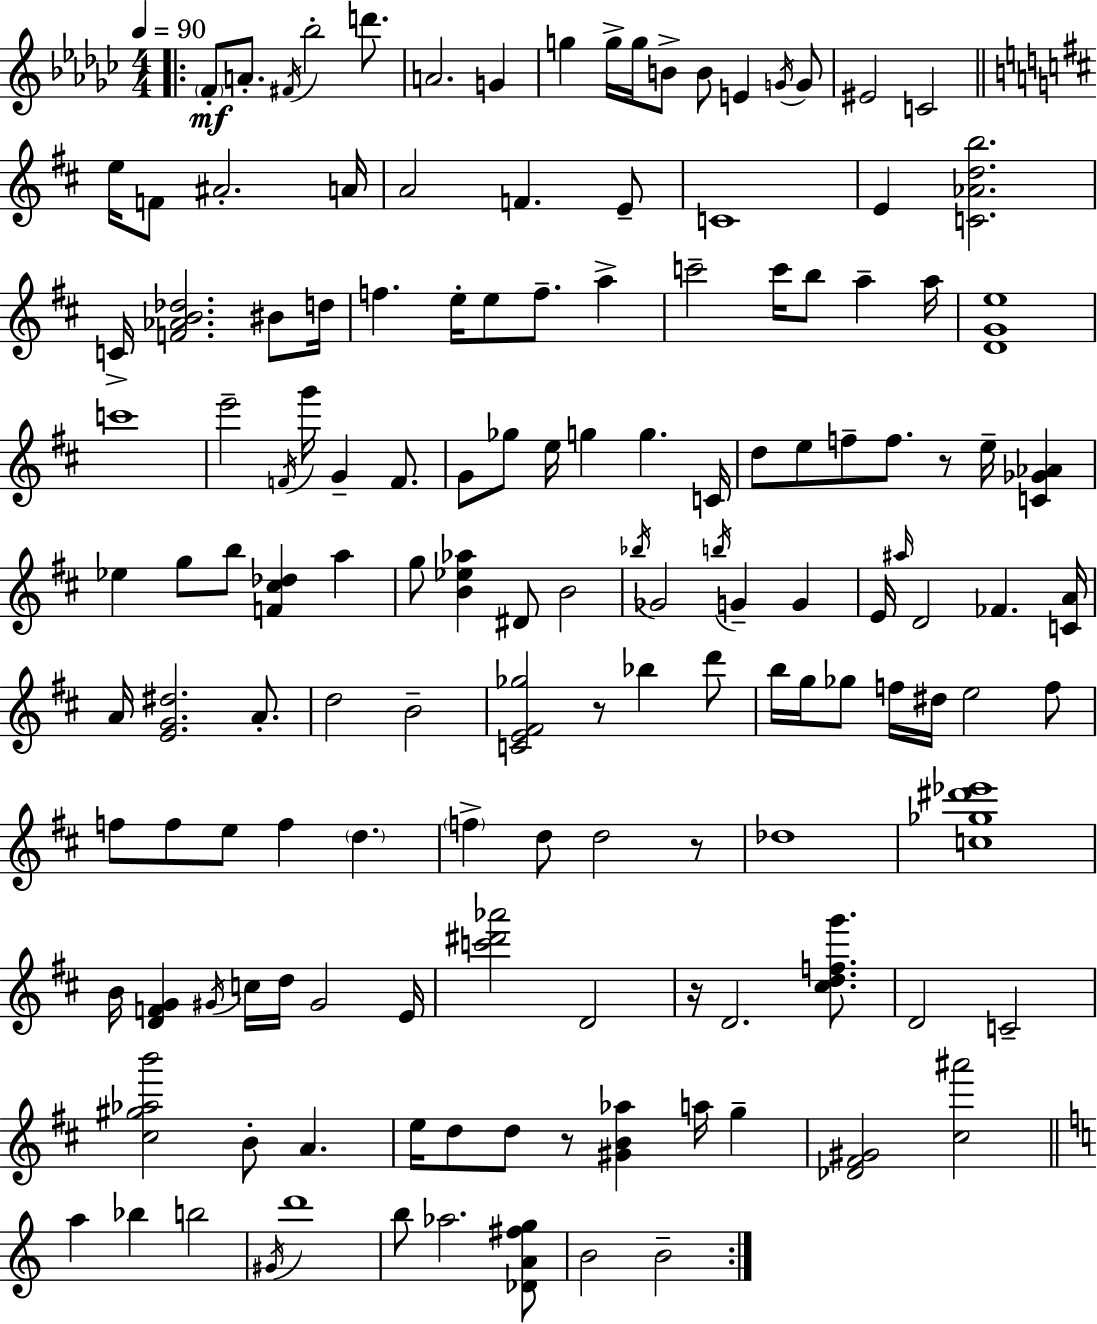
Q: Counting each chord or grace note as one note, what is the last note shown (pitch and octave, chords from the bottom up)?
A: B4